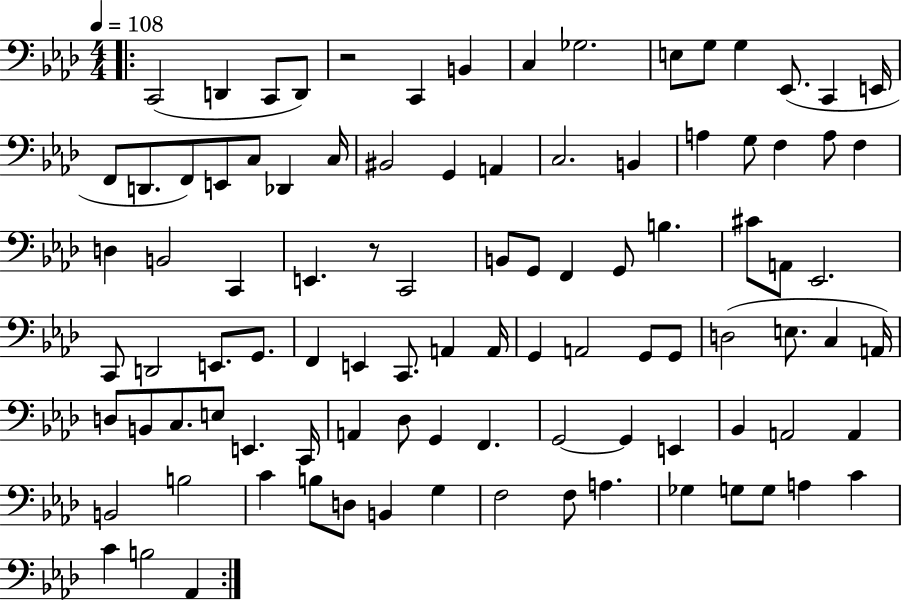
C2/h D2/q C2/e D2/e R/h C2/q B2/q C3/q Gb3/h. E3/e G3/e G3/q Eb2/e. C2/q E2/s F2/e D2/e. F2/e E2/e C3/e Db2/q C3/s B#2/h G2/q A2/q C3/h. B2/q A3/q G3/e F3/q A3/e F3/q D3/q B2/h C2/q E2/q. R/e C2/h B2/e G2/e F2/q G2/e B3/q. C#4/e A2/e Eb2/h. C2/e D2/h E2/e. G2/e. F2/q E2/q C2/e. A2/q A2/s G2/q A2/h G2/e G2/e D3/h E3/e. C3/q A2/s D3/e B2/e C3/e. E3/e E2/q. C2/s A2/q Db3/e G2/q F2/q. G2/h G2/q E2/q Bb2/q A2/h A2/q B2/h B3/h C4/q B3/e D3/e B2/q G3/q F3/h F3/e A3/q. Gb3/q G3/e G3/e A3/q C4/q C4/q B3/h Ab2/q